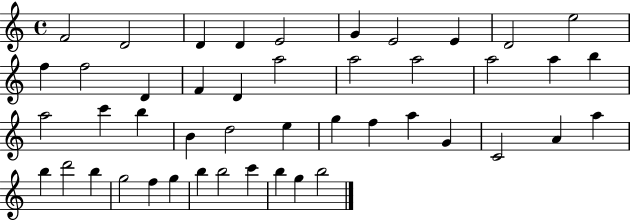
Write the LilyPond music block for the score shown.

{
  \clef treble
  \time 4/4
  \defaultTimeSignature
  \key c \major
  f'2 d'2 | d'4 d'4 e'2 | g'4 e'2 e'4 | d'2 e''2 | \break f''4 f''2 d'4 | f'4 d'4 a''2 | a''2 a''2 | a''2 a''4 b''4 | \break a''2 c'''4 b''4 | b'4 d''2 e''4 | g''4 f''4 a''4 g'4 | c'2 a'4 a''4 | \break b''4 d'''2 b''4 | g''2 f''4 g''4 | b''4 b''2 c'''4 | b''4 g''4 b''2 | \break \bar "|."
}